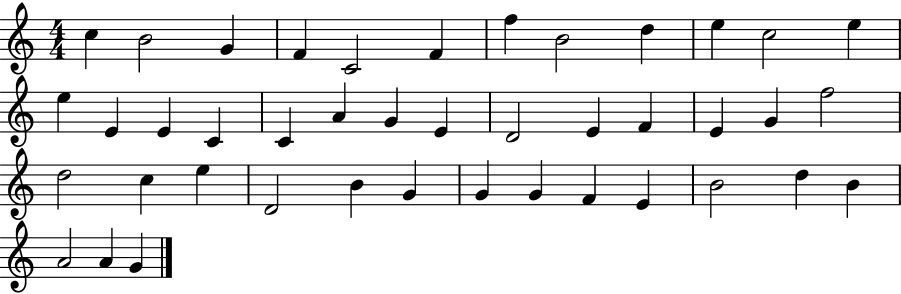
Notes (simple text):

C5/q B4/h G4/q F4/q C4/h F4/q F5/q B4/h D5/q E5/q C5/h E5/q E5/q E4/q E4/q C4/q C4/q A4/q G4/q E4/q D4/h E4/q F4/q E4/q G4/q F5/h D5/h C5/q E5/q D4/h B4/q G4/q G4/q G4/q F4/q E4/q B4/h D5/q B4/q A4/h A4/q G4/q